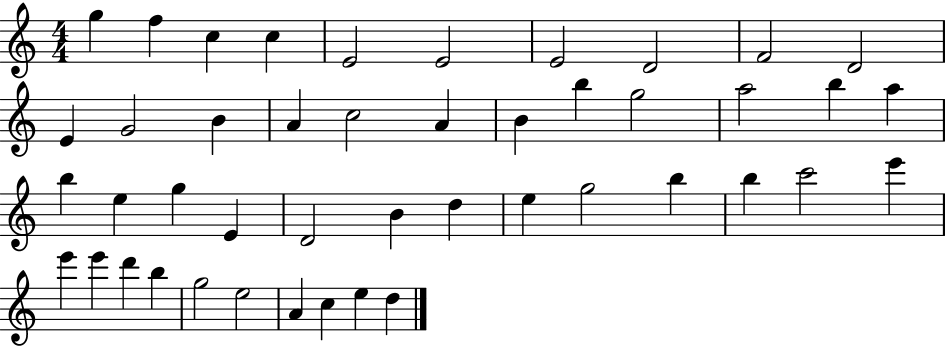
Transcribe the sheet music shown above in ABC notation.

X:1
T:
M:4/4
L:1/8
K:C
g2 f2 c2 c2 | E4 E4 | E4 D4 | F4 D4 |
E2 G4 B2 | A2 c4 A2 | B2 b2 g4 | a4 b2 a2 |
b2 e2 g2 E2 | D4 B2 d2 | e2 g4 b2 | b2 c'4 e'2 |
e'2 e'2 d'2 b2 | g4 e4 | A2 c2 e2 d2 |]